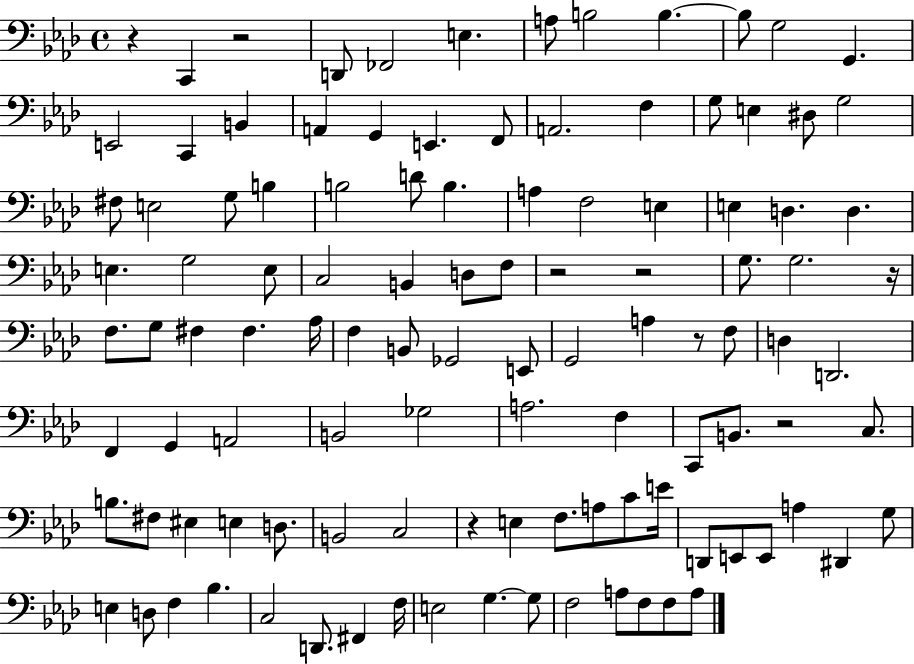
X:1
T:
M:C
L:1/8
K:Ab clef=bass
z2 C,,2 z4 | =D,, _F,,4 =E,3 | =A, =B,4 =B,3- | =B, G,4 G,,3 |
=E,,4 C,,2 =B,,2 | =A,,2 G,,2 =E,,3 F,, | =A,,6 F,2 | G, =E,2 ^D, G,4 |
^F, =E,4 G, =B,2 | =B,4 =D =B,3 | =A,2 F,4 =E,2 | =E,2 =D,3 =D,3 |
=E,3 G,4 =E, | C,4 =B,,2 =D, F, | z4 z4 | G,3/2 G,6 z/2 |
F,3/2 G, ^F,2 ^F,3 A,/2 | F,2 =B,, _G,,4 =E,, | G,,4 =A,2 z F, | =D,2 =D,,6 |
F,,2 G,,2 =A,,4 | =B,,4 _G,4 | =A,6 F,2 | C,, =B,,3/2 z4 C,3/2 |
=B,3/2 ^F, ^E,2 =E,2 =D,3/2 | =B,,4 C,4 | z2 =E,2 F,3/2 =A, C =E/2 | =D,, =E,, =E,, =A,2 ^D,,2 G, |
=E,2 =D, F,2 B,3 | C,4 =D,,3/2 ^F,,2 =F,/2 | =E,4 G,3- G, | F,4 =A, F, F, =A, |]